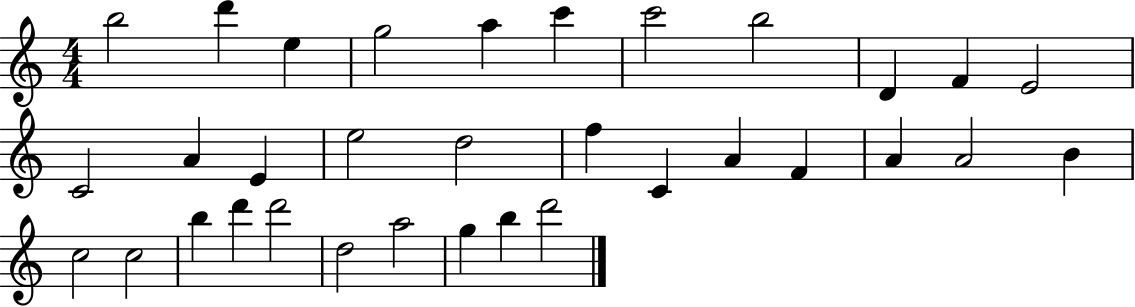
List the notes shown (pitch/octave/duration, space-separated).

B5/h D6/q E5/q G5/h A5/q C6/q C6/h B5/h D4/q F4/q E4/h C4/h A4/q E4/q E5/h D5/h F5/q C4/q A4/q F4/q A4/q A4/h B4/q C5/h C5/h B5/q D6/q D6/h D5/h A5/h G5/q B5/q D6/h